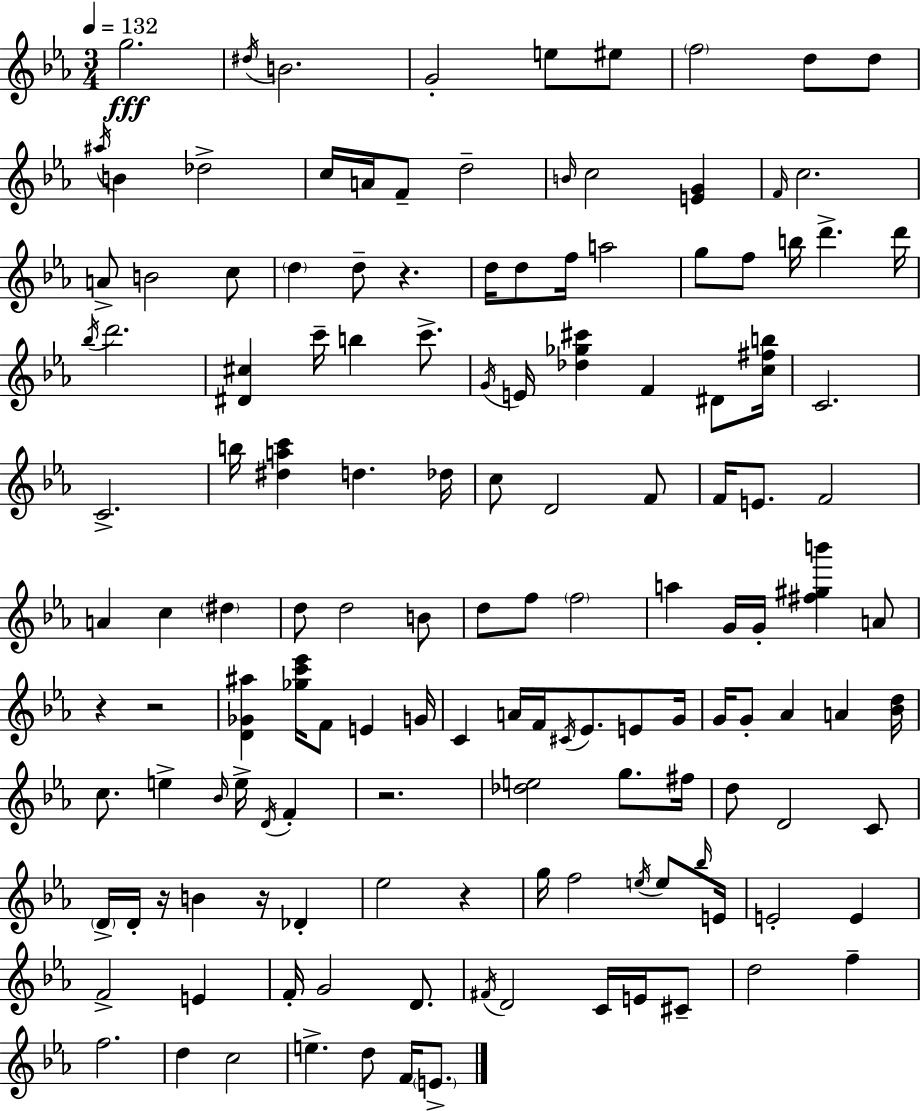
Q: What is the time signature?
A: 3/4